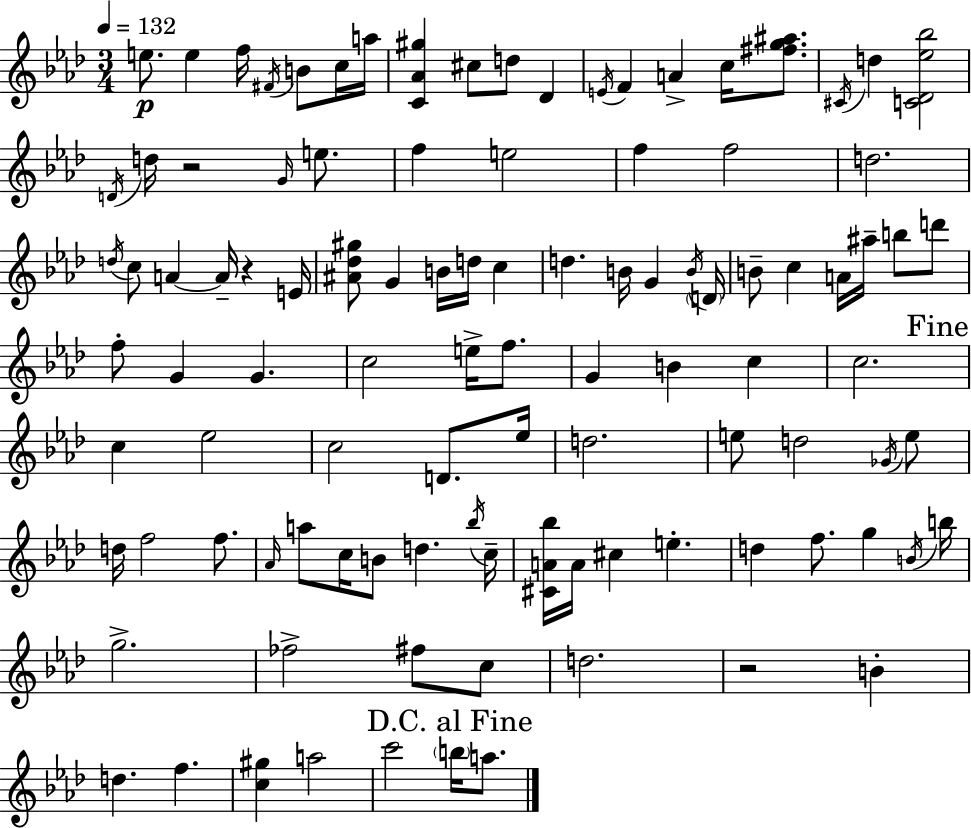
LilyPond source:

{
  \clef treble
  \numericTimeSignature
  \time 3/4
  \key aes \major
  \tempo 4 = 132
  e''8.\p e''4 f''16 \acciaccatura { fis'16 } b'8 c''16 a''16 | <c' aes' gis''>4 cis''8 d''8 des'4 | \acciaccatura { e'16 } f'4 a'4-> c''16 <fis'' g'' ais''>8. | \acciaccatura { cis'16 } d''4 <c' des' ees'' bes''>2 | \break \acciaccatura { d'16 } d''16 r2 \grace { g'16 } e''8. | f''4 e''2 | f''4 f''2 | d''2. | \break \acciaccatura { d''16 } c''8 a'4~ a'16-- r4 e'16 | <ais' des'' gis''>8 g'4 b'16 d''16 c''4 | d''4. b'16 g'4 \acciaccatura { b'16 } \parenthesize d'16 | b'8-- c''4 a'16 ais''16-- b''8 d'''8 | \break f''8-. g'4 g'4. | c''2 e''16-> f''8. | g'4 b'4 c''4 | c''2. | \break \once \override Score.RehearsalMark.break-visibility = #begin-of-line-invisible \once \override Score.RehearsalMark.self-alignment-X = #RIGHT \mark "Fine" c''4 ees''2 | c''2 d'8. ees''16 | d''2. | e''8 d''2 \acciaccatura { ges'16 } e''8 | \break d''16 f''2 f''8. | \grace { aes'16 } a''8 c''16 b'8 d''4. \acciaccatura { bes''16 } c''16-- | <cis' a' bes''>16 a'16 cis''4 e''4.-. | d''4 f''8. g''4 \acciaccatura { b'16 } b''16 | \break g''2.-> | fes''2-> fis''8 c''8 | d''2. | r2 b'4-. | \break d''4. f''4. | <c'' gis''>4 a''2 | c'''2 \parenthesize b''16 a''8. | \once \override Score.RehearsalMark.break-visibility = #begin-of-line-invisible \once \override Score.RehearsalMark.self-alignment-X = #RIGHT \mark "D.C. al Fine" \bar "|."
}